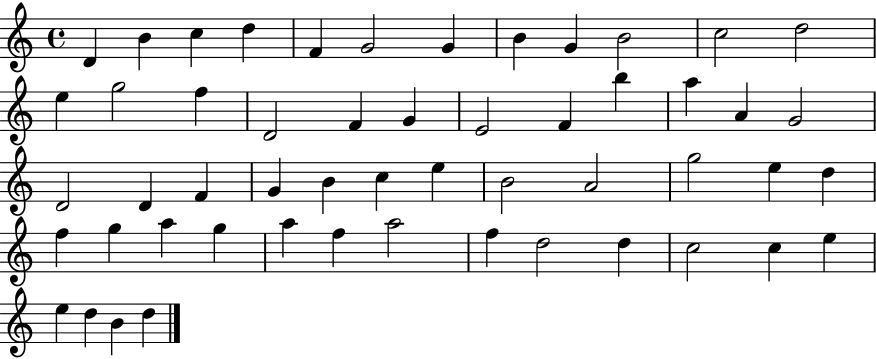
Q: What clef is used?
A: treble